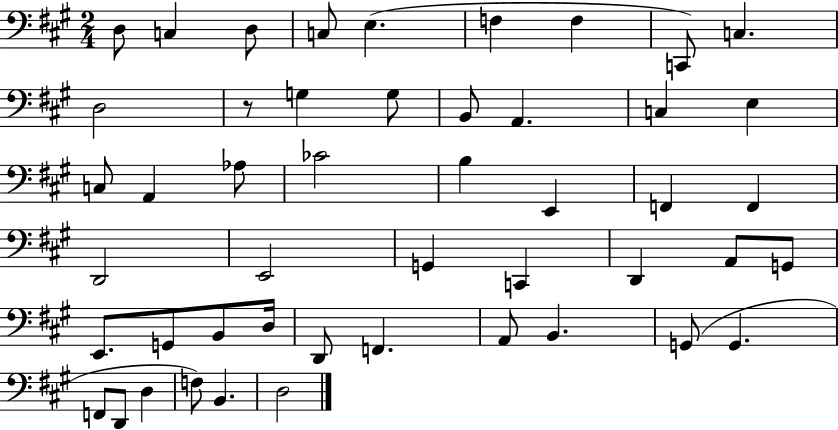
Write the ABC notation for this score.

X:1
T:
M:2/4
L:1/8
K:A clef=bass
D, =C,2 D, | =C, (E,3 | =F,2 =F,2 | =C,,) =C,3 |
D,4 | z =G,2 =G, | B,, A,,3 | =C,2 E,2 |
=C, A,,2 _A, | _C4 | B,2 E,,2 | =F,,2 =F,,2 |
D,,4 | E,,4 | =G,,2 =C,,2 | D,,2 A,, =G,, |
E,,3/2 =G,, B,, D,/2 | D,, =F,,3 | A,, B,,3 | (=G,, =G,,3 |
=F,, D,, D,2 | =F,) B,,3 | D,4 |]